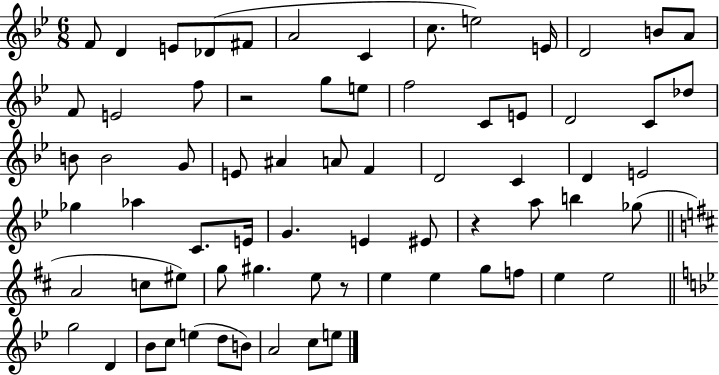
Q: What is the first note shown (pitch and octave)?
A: F4